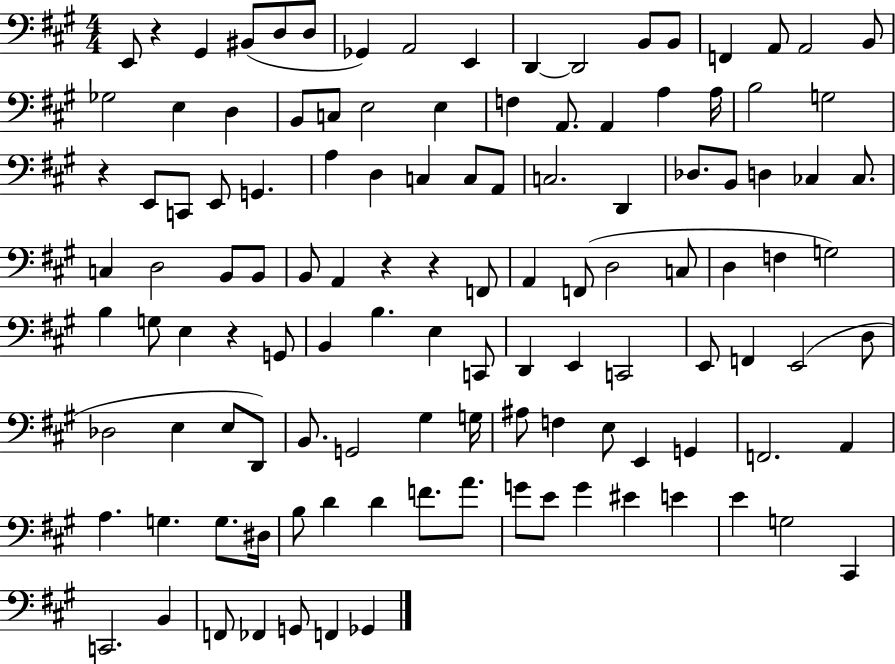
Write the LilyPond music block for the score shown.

{
  \clef bass
  \numericTimeSignature
  \time 4/4
  \key a \major
  e,8 r4 gis,4 bis,8( d8 d8 | ges,4) a,2 e,4 | d,4~ d,2 b,8 b,8 | f,4 a,8 a,2 b,8 | \break ges2 e4 d4 | b,8 c8 e2 e4 | f4 a,8. a,4 a4 a16 | b2 g2 | \break r4 e,8 c,8 e,8 g,4. | a4 d4 c4 c8 a,8 | c2. d,4 | des8. b,8 d4 ces4 ces8. | \break c4 d2 b,8 b,8 | b,8 a,4 r4 r4 f,8 | a,4 f,8( d2 c8 | d4 f4 g2) | \break b4 g8 e4 r4 g,8 | b,4 b4. e4 c,8 | d,4 e,4 c,2 | e,8 f,4 e,2( d8 | \break des2 e4 e8 d,8) | b,8. g,2 gis4 g16 | ais8 f4 e8 e,4 g,4 | f,2. a,4 | \break a4. g4. g8. dis16 | b8 d'4 d'4 f'8. a'8. | g'8 e'8 g'4 eis'4 e'4 | e'4 g2 cis,4 | \break c,2. b,4 | f,8 fes,4 g,8 f,4 ges,4 | \bar "|."
}